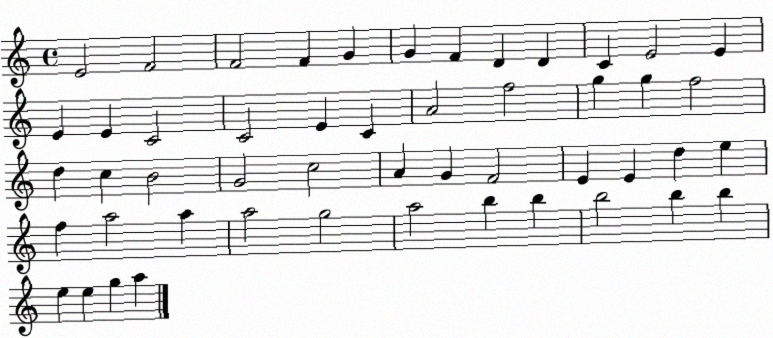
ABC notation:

X:1
T:
M:C
L:1/8
K:C
E4 F4 | F4 F2 G2 | G2 F2 D2 D2 | C2 E4 E2 |
E2 E2 C4 | C4 E2 C2 | A4 f4 | g2 g2 f4 |
d2 c2 B4 | G4 c4 | A2 G2 F4 | E2 E2 d2 e2 |
f2 a4 a2 | a4 g4 | a4 b2 b2 | b4 b2 b2 |
e2 e2 g2 a2 |]